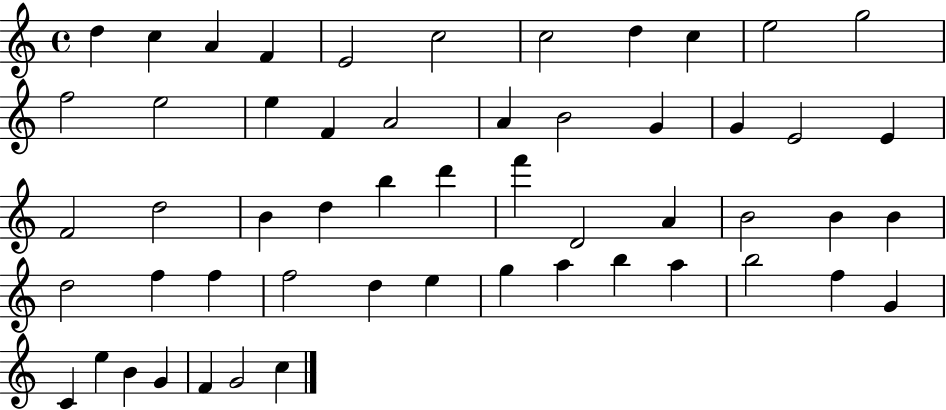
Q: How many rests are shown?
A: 0